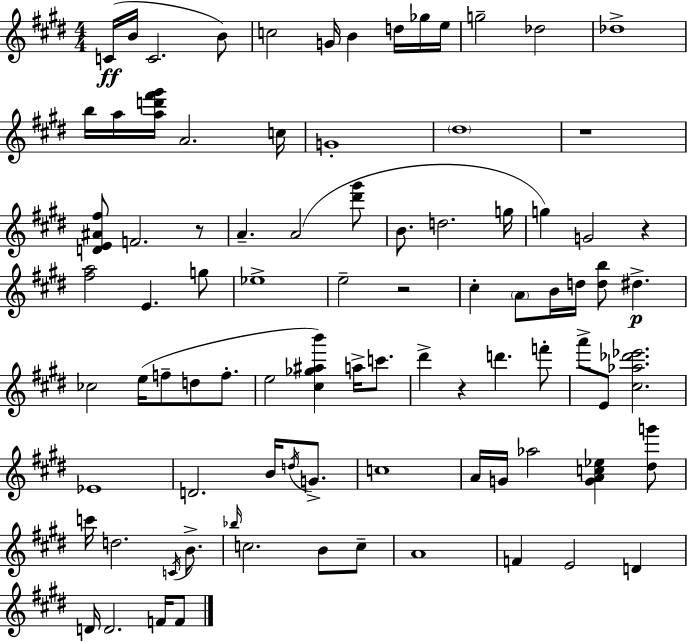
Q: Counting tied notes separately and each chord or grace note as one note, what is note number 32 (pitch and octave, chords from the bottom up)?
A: E4